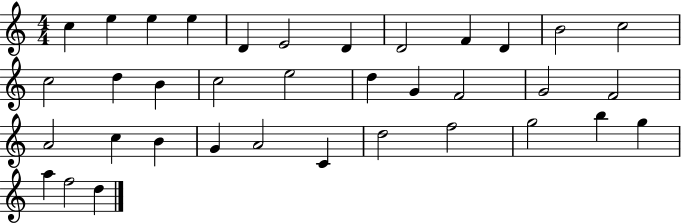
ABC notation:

X:1
T:
M:4/4
L:1/8
K:C
c2 e2 e2 e2 | D2 E4 D2 | D4 F2 D2 | B4 c4 |
c4 d2 B2 | c4 e4 | d2 G2 F4 | G4 F4 |
A4 c2 B2 | G2 A4 C2 | d4 f4 | g4 b2 g2 |
a2 f4 d2 |]